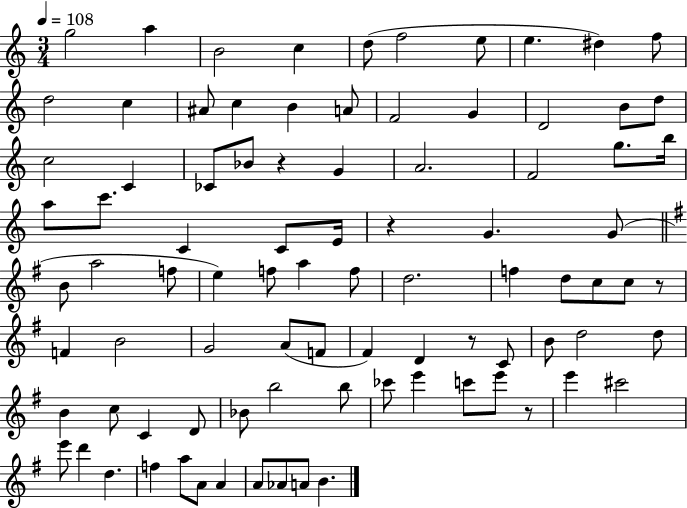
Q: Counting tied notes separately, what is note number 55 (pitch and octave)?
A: F#4